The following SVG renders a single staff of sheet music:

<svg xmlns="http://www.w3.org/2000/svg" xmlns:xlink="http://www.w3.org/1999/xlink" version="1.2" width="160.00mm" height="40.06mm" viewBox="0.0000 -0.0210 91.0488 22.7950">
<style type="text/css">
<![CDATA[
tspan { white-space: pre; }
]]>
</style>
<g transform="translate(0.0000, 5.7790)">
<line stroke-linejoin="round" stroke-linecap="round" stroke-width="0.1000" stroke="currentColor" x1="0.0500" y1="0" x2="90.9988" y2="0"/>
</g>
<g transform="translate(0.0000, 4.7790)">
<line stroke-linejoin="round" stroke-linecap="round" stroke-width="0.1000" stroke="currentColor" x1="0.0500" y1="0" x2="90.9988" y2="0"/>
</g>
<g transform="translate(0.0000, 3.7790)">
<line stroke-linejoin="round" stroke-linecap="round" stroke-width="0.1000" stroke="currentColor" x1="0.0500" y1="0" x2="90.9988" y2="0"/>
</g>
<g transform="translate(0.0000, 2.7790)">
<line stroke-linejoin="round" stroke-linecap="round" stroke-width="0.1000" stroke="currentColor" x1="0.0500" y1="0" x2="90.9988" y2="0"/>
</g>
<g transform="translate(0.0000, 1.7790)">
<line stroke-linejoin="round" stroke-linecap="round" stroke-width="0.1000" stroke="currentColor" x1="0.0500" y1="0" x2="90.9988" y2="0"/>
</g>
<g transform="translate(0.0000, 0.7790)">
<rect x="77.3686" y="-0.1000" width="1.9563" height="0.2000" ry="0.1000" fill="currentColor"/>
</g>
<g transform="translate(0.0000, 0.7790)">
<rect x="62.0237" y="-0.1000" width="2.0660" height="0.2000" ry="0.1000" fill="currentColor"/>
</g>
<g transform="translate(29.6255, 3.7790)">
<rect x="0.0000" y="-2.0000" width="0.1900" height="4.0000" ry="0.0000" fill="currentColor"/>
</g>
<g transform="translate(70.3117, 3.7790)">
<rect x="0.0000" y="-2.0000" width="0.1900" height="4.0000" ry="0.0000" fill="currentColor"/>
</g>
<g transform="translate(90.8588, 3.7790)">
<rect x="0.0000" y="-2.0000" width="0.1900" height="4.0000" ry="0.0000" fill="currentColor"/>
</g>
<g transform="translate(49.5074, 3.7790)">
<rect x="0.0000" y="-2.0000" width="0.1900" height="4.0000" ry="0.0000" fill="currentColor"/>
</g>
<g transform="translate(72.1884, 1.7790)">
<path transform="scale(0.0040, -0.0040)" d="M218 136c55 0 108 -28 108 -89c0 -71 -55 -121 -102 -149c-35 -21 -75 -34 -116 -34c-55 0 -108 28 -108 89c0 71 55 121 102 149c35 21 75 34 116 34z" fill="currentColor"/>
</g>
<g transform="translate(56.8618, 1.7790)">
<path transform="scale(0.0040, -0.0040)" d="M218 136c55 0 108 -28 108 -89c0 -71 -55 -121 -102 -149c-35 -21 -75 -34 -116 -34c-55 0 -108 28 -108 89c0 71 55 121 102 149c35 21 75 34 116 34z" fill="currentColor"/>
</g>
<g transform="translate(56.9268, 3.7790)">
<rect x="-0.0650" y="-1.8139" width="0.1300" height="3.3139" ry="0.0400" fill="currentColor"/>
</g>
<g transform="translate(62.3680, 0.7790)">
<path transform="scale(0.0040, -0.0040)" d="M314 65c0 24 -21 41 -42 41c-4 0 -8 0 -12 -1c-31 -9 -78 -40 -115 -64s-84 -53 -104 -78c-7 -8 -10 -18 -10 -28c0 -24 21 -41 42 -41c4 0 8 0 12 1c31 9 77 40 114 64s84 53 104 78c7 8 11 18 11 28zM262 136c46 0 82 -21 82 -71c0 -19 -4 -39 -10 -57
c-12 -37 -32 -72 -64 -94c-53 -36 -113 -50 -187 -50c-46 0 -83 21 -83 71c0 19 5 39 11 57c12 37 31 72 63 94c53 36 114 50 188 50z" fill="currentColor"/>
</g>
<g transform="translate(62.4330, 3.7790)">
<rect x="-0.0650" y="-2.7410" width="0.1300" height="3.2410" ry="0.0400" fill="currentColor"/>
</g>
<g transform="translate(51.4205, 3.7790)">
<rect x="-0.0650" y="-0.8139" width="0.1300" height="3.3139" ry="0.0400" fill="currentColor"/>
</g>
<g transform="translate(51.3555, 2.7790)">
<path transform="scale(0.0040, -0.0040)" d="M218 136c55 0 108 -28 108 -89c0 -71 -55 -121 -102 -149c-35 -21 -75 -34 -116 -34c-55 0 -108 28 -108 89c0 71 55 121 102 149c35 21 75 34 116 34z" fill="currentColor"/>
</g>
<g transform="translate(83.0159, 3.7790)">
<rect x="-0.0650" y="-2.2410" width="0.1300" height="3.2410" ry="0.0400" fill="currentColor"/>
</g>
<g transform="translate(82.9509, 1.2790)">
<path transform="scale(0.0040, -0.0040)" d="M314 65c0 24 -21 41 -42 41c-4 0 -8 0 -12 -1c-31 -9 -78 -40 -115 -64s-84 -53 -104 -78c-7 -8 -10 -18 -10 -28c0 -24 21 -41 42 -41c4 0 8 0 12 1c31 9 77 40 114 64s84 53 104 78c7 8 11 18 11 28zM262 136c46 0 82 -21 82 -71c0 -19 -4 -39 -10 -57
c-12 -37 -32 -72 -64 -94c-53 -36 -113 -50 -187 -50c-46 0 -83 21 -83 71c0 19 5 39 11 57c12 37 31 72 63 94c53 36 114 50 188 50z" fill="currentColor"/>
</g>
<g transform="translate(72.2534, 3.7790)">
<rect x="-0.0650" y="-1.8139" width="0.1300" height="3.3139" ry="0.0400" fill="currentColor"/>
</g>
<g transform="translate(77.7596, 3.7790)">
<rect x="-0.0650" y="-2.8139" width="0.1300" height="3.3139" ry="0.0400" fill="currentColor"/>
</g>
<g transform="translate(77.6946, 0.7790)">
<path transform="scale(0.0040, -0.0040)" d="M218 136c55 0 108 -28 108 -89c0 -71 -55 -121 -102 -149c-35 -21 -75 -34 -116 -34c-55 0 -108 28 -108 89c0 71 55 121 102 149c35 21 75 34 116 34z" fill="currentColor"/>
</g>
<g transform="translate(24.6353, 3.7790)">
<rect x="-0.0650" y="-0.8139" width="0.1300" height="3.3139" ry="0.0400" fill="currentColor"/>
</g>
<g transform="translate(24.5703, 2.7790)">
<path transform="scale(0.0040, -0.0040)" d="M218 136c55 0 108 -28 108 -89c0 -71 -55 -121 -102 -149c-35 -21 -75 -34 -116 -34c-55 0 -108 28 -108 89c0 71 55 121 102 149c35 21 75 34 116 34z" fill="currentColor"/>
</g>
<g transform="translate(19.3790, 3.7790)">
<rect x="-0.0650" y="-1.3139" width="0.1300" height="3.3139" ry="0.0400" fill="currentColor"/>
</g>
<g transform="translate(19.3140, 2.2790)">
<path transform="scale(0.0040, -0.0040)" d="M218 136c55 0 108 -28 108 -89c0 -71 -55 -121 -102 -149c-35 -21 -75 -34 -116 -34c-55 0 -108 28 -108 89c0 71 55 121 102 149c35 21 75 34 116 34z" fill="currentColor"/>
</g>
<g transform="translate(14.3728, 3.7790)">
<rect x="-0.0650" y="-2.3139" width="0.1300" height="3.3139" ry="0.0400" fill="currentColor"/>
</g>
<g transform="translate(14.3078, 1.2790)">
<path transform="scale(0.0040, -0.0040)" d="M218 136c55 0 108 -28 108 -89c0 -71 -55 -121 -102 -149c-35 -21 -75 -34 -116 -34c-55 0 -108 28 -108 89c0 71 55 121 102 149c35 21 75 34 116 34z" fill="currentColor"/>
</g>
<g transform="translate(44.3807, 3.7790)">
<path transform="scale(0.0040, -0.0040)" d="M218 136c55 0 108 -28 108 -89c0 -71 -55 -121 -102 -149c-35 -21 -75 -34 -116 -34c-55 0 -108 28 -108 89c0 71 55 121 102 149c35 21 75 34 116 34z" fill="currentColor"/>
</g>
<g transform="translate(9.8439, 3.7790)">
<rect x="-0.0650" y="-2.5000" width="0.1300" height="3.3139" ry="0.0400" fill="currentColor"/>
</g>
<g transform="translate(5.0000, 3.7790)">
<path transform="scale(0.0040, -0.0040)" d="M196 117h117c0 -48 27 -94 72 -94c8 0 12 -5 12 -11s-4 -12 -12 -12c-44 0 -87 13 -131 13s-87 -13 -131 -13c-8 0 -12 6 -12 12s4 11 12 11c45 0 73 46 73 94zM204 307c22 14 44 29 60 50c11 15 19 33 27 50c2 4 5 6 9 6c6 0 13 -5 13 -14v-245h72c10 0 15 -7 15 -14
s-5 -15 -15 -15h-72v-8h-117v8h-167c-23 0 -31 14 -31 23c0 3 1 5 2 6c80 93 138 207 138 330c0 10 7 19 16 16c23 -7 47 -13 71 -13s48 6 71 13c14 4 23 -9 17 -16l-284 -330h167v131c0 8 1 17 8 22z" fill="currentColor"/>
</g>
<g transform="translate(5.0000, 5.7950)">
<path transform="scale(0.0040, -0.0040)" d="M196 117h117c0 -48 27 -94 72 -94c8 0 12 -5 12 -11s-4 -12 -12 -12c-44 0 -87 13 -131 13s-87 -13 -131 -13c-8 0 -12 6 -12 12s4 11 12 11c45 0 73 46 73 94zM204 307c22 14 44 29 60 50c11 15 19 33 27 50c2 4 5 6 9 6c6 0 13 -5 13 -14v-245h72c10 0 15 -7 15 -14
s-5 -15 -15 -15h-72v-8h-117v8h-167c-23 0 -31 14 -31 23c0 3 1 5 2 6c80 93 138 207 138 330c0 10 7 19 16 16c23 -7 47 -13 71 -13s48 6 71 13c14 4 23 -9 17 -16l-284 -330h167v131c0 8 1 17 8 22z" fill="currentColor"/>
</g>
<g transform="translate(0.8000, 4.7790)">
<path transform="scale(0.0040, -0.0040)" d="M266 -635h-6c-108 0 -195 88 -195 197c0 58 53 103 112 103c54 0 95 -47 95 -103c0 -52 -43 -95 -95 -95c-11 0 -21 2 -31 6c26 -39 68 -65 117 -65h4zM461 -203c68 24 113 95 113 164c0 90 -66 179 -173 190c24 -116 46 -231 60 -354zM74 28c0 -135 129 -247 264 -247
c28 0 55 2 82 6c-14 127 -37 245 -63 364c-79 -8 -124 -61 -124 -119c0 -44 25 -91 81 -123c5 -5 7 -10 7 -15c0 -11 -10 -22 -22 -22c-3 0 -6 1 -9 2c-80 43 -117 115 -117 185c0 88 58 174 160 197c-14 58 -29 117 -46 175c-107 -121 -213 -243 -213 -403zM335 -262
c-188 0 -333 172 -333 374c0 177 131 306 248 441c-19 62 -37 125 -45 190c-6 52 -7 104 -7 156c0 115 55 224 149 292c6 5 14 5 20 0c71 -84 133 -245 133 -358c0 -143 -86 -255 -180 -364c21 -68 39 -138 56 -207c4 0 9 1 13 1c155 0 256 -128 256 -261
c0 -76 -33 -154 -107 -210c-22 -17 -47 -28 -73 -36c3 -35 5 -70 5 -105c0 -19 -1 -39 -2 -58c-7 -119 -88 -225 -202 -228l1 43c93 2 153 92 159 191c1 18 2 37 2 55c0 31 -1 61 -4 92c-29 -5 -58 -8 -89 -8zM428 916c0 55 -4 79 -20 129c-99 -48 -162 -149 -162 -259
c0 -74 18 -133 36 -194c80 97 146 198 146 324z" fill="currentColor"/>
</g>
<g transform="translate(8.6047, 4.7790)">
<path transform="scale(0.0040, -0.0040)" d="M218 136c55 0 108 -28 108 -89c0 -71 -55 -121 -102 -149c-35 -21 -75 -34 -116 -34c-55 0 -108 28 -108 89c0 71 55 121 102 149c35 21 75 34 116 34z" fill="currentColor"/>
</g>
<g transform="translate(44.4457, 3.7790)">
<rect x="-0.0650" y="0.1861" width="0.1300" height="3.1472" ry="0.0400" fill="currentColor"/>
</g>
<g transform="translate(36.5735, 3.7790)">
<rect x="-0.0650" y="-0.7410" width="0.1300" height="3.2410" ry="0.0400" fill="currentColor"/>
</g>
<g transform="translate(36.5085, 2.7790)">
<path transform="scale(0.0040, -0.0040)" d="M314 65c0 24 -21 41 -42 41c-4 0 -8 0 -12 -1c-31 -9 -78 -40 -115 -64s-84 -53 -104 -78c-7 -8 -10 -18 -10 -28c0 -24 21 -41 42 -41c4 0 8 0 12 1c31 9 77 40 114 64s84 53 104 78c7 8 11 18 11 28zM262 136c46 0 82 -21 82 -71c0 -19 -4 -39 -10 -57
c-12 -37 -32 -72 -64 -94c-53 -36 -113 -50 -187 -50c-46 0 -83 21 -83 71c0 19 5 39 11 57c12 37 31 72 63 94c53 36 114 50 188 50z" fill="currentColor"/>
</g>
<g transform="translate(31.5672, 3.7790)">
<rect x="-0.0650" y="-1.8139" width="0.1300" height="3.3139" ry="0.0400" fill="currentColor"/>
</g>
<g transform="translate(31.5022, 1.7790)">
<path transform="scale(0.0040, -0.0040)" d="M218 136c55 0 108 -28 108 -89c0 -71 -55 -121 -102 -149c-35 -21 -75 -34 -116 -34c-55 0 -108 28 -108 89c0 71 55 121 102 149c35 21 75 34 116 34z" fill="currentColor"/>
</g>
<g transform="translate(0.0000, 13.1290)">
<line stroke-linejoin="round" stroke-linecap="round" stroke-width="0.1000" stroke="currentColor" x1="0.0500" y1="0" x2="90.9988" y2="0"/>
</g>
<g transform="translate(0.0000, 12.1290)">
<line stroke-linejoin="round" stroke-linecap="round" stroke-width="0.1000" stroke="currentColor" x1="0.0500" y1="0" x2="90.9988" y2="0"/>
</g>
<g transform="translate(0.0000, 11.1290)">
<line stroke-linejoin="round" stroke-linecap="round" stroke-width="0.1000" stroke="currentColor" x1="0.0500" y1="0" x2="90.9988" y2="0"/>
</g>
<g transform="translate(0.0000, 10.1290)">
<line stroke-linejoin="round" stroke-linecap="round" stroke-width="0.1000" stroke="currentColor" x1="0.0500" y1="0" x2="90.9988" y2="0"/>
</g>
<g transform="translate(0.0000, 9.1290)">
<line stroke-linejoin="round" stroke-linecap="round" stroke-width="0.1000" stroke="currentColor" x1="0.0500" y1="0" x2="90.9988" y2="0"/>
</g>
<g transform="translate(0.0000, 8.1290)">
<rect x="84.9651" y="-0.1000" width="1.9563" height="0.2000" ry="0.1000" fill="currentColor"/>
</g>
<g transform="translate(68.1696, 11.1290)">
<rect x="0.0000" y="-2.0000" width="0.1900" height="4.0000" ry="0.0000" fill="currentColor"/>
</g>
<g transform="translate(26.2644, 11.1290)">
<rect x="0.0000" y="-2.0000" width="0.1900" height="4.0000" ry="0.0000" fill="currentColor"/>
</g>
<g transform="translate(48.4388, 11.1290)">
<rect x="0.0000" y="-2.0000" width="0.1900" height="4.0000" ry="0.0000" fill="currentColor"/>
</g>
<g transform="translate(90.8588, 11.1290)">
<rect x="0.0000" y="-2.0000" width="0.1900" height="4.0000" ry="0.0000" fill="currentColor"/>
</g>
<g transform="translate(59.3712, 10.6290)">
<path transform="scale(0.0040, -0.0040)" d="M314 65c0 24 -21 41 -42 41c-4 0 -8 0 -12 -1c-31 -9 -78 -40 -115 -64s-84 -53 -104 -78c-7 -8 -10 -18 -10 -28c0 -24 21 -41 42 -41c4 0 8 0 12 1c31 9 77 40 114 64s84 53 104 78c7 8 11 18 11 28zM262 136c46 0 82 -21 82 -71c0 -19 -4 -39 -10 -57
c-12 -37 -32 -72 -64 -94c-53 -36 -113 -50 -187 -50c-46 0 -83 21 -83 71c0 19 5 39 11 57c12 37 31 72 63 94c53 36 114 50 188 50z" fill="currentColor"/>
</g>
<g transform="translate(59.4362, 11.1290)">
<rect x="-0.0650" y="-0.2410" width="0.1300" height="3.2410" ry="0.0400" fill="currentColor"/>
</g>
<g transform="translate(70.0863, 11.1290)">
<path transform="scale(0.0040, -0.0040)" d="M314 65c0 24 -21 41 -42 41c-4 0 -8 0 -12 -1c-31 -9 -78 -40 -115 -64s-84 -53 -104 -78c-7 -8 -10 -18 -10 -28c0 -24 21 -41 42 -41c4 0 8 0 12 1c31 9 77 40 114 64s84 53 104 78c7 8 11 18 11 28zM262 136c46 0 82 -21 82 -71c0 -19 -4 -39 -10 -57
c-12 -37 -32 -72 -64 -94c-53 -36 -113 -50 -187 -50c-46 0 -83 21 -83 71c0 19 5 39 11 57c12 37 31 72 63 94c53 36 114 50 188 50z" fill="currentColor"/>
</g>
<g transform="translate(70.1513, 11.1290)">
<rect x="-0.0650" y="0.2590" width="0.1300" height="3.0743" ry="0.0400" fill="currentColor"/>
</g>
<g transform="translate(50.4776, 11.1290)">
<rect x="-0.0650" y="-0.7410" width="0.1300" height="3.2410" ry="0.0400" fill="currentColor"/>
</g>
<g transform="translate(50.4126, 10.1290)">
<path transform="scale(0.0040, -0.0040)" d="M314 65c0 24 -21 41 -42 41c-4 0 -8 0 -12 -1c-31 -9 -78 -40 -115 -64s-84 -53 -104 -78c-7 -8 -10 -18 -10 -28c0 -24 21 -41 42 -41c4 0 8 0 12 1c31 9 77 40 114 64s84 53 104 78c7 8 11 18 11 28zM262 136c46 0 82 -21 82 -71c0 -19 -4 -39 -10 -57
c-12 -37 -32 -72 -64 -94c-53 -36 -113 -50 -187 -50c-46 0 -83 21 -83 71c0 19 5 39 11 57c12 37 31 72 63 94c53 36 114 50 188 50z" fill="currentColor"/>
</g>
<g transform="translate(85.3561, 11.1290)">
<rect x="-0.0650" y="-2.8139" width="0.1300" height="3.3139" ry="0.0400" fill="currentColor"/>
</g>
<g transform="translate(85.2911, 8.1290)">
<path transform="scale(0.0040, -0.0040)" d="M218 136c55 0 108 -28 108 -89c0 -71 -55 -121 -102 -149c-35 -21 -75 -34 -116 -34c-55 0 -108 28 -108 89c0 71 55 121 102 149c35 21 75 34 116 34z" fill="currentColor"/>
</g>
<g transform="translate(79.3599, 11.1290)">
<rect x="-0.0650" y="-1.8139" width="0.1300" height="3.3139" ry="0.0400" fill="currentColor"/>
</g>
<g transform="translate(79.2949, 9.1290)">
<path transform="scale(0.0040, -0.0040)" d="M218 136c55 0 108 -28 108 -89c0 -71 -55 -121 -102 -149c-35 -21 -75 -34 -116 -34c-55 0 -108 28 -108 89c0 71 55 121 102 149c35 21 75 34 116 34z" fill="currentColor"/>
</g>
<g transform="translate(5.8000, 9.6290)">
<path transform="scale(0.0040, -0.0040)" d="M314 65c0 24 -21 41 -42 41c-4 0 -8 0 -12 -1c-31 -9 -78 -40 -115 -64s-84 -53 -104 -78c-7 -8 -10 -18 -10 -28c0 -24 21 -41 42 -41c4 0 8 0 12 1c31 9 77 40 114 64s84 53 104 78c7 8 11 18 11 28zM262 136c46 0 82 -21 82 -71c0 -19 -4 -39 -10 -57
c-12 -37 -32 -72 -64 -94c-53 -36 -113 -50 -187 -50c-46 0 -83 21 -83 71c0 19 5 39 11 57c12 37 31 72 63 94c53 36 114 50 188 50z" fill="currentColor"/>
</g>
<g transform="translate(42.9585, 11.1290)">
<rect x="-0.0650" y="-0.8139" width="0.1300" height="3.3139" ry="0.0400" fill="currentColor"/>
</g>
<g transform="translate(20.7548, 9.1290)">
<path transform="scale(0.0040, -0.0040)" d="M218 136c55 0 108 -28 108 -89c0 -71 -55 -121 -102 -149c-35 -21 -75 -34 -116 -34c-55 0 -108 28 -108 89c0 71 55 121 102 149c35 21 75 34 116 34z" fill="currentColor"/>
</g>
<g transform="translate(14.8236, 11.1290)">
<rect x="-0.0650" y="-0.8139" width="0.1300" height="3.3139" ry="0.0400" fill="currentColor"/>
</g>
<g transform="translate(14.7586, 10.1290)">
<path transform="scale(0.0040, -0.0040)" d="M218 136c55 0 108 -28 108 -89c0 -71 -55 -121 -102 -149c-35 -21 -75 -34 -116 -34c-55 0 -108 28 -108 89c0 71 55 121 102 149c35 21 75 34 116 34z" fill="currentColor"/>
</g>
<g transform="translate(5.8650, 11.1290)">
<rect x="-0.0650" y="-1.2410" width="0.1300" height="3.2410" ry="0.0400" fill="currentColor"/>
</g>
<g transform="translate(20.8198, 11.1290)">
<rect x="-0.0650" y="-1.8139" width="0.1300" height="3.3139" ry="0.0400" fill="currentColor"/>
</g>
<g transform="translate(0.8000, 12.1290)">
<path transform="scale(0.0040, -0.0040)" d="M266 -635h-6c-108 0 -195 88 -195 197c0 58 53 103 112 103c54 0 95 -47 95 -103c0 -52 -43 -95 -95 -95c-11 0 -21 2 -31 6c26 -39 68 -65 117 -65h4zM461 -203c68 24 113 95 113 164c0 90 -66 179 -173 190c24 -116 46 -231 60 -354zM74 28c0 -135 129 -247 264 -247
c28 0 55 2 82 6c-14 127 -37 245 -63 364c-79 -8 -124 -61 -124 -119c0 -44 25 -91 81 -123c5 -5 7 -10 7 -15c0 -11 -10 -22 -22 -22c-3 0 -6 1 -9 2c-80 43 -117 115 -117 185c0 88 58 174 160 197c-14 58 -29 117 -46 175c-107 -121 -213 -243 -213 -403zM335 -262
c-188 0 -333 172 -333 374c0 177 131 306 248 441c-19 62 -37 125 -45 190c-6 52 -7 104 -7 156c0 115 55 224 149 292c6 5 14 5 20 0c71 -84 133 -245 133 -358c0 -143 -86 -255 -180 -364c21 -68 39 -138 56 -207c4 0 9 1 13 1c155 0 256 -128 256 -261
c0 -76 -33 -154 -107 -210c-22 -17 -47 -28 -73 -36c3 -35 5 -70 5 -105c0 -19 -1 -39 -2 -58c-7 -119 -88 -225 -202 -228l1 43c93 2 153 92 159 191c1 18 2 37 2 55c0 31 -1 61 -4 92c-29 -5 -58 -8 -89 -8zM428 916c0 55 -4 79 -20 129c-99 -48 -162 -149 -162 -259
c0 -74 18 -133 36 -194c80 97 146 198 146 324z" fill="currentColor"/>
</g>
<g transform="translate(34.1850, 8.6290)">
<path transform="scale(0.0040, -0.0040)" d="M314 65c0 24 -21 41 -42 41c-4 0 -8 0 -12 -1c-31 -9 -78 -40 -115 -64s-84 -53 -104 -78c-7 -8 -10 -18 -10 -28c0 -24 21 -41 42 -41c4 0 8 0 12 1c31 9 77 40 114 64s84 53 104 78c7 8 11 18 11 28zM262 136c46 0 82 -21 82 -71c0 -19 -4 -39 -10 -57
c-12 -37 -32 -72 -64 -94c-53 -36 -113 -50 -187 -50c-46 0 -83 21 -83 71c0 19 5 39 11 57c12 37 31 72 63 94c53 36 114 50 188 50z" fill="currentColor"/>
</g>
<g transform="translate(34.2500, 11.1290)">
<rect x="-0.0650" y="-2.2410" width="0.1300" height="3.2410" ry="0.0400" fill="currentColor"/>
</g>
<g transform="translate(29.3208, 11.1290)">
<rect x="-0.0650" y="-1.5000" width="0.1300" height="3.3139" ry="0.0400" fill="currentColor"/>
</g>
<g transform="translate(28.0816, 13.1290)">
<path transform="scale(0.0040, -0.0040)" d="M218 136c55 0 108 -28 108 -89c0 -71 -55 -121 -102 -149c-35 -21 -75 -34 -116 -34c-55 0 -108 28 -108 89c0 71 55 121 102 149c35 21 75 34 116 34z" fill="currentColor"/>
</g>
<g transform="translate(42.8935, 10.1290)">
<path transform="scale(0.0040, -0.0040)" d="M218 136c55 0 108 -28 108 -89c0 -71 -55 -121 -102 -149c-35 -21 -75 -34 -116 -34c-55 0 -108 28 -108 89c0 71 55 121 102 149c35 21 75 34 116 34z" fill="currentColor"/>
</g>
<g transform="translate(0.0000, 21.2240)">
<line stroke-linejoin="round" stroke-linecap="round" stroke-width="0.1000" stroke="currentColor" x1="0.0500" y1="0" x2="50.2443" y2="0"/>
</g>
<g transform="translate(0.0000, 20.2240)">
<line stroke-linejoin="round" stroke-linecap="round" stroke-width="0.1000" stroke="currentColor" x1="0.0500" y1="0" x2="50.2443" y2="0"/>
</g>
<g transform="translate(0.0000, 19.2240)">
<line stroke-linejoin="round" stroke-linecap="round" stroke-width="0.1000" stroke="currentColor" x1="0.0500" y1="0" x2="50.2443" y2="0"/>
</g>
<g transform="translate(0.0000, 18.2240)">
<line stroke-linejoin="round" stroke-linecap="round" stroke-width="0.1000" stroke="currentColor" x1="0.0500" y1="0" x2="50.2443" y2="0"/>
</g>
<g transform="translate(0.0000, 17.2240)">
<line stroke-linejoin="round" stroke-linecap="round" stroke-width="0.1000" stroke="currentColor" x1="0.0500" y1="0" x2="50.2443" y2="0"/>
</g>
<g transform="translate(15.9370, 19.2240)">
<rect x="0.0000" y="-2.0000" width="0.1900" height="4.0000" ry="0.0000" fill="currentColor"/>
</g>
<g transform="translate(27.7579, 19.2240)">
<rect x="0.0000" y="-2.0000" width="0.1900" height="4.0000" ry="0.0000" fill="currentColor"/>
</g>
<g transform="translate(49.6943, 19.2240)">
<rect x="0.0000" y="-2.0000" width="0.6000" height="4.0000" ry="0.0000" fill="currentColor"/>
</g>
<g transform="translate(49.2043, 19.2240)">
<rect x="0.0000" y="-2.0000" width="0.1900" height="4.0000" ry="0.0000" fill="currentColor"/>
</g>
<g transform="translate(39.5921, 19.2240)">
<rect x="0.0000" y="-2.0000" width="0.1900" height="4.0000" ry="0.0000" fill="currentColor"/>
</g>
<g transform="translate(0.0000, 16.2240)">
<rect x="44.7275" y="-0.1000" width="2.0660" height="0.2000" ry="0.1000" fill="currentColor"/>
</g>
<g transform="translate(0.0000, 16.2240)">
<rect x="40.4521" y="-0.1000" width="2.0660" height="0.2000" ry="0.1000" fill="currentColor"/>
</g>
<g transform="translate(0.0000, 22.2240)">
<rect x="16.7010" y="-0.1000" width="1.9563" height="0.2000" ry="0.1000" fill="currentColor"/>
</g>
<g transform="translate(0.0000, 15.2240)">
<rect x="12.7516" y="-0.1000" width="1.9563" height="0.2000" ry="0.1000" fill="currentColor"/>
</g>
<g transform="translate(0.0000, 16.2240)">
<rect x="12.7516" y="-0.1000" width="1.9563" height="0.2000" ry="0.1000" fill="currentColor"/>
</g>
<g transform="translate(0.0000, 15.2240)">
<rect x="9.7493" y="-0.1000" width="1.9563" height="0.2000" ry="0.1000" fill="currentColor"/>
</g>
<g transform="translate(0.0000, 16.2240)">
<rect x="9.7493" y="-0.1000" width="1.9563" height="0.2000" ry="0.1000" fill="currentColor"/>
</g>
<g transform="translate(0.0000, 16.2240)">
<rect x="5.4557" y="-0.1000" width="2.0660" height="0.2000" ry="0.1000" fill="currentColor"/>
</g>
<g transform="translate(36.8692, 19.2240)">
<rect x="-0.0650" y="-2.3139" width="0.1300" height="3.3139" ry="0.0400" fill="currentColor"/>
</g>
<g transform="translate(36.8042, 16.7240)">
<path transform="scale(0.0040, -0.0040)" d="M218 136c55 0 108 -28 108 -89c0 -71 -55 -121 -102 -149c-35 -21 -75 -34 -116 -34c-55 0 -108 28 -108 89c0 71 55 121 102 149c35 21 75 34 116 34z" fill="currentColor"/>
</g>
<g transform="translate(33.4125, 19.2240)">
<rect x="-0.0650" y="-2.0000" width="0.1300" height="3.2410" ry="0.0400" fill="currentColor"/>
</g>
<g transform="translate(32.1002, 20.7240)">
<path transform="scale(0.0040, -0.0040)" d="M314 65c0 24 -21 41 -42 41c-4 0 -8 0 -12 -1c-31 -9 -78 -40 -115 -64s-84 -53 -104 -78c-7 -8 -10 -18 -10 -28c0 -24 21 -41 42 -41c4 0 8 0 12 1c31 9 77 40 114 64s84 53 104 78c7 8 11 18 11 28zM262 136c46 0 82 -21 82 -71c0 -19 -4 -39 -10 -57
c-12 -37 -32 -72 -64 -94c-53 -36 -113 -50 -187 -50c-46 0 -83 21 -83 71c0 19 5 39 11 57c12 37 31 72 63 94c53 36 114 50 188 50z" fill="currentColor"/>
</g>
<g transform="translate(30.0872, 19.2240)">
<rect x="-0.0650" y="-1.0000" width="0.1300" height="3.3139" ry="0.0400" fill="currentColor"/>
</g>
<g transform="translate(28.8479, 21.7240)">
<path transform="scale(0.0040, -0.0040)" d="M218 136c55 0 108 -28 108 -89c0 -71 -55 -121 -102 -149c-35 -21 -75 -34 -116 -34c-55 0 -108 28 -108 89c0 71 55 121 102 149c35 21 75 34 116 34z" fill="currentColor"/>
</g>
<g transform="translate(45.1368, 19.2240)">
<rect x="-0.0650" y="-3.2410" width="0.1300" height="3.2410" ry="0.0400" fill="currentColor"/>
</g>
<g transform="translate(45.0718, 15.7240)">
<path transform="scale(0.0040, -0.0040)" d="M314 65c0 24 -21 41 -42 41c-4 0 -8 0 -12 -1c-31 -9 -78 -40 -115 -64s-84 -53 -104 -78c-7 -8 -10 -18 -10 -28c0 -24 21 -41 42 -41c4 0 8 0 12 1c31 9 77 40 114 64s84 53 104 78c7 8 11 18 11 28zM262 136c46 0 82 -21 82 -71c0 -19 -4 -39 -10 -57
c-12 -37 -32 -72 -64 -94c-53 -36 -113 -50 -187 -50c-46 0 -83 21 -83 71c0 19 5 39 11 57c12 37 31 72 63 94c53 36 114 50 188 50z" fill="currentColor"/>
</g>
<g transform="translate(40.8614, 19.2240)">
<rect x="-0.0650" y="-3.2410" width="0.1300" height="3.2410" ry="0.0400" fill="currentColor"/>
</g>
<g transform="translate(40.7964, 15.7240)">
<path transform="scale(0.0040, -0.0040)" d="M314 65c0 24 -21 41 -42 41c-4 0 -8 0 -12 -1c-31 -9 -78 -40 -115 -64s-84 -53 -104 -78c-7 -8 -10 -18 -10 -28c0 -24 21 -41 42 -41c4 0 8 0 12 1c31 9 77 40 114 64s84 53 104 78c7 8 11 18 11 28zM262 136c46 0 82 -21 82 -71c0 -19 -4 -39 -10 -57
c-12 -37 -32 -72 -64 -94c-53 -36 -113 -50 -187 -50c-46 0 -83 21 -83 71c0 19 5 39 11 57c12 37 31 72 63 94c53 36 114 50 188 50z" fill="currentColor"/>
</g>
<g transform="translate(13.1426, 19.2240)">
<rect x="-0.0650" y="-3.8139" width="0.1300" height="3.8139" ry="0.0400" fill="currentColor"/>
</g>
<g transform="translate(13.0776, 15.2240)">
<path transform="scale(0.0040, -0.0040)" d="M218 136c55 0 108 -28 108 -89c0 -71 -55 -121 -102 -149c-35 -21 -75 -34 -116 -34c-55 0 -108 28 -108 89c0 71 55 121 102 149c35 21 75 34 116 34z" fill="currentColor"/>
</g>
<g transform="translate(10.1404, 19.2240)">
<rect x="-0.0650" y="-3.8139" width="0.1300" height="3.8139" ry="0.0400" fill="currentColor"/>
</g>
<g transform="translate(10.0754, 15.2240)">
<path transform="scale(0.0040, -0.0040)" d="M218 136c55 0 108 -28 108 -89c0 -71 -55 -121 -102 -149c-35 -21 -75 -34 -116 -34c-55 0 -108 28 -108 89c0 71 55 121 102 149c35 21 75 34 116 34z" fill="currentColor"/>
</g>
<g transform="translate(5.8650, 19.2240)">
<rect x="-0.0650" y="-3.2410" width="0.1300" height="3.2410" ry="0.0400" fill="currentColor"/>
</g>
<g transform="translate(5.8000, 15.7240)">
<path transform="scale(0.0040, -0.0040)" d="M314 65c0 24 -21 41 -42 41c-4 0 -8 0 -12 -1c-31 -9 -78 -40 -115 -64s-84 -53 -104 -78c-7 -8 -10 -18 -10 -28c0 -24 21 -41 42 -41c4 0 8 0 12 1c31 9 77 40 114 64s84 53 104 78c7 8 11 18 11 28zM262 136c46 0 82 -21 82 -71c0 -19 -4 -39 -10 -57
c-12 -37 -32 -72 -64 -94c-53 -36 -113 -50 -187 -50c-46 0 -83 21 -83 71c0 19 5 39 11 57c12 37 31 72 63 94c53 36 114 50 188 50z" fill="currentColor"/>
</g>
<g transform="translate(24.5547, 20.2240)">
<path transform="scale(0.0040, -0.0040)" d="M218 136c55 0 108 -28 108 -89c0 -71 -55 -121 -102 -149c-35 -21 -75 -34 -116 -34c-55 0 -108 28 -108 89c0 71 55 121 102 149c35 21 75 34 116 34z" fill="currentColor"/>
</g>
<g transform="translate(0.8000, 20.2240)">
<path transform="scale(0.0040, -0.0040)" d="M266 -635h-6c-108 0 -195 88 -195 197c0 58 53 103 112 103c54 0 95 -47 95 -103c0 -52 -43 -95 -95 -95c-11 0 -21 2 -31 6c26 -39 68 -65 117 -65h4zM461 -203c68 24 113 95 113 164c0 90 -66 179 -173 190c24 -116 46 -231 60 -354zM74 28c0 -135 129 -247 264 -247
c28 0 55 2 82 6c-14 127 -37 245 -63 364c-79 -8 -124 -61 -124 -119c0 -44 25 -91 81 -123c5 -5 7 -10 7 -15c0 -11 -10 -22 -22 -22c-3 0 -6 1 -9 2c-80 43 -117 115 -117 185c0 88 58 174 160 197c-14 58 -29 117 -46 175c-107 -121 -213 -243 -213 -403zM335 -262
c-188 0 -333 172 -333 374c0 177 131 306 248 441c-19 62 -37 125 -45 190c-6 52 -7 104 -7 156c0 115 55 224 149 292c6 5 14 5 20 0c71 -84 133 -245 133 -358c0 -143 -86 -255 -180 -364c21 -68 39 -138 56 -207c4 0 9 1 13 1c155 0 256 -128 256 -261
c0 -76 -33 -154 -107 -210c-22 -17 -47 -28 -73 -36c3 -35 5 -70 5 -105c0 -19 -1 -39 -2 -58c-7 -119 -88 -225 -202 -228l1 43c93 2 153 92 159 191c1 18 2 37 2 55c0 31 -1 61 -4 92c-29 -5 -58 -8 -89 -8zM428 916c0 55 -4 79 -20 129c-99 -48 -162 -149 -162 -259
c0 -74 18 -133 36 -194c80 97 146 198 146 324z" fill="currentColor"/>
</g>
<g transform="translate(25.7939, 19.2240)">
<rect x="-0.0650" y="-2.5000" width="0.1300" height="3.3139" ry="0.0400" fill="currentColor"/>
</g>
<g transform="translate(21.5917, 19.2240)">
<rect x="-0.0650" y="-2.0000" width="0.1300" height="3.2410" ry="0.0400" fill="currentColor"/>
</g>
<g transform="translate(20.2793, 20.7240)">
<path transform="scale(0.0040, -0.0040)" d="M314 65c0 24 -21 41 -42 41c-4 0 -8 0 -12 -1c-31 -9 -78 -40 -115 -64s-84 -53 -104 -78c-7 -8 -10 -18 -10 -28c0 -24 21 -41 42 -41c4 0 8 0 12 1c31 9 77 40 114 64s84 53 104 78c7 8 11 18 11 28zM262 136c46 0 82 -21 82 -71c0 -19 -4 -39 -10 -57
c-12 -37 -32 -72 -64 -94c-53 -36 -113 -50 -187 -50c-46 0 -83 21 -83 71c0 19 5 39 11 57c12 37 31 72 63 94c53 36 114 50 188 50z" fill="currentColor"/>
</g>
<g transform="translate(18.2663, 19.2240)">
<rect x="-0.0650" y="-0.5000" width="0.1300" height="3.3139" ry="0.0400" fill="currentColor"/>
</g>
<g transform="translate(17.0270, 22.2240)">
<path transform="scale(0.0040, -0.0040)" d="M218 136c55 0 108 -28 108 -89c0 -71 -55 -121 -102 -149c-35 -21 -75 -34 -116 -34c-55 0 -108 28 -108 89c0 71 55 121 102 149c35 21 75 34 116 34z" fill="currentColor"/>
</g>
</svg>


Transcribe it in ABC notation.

X:1
T:
M:4/4
L:1/8
K:C
G2 g2 e2 d2 | f2 d4 B2 | d2 f2 a4 | f2 a2 g4 |
e4 d2 f2 | E2 g4 d2 | d4 c4 | B4 f2 a2 |
b4 c'2 c'2 | C2 F4 G2 | D2 F4 g2 | b4 b4 |]